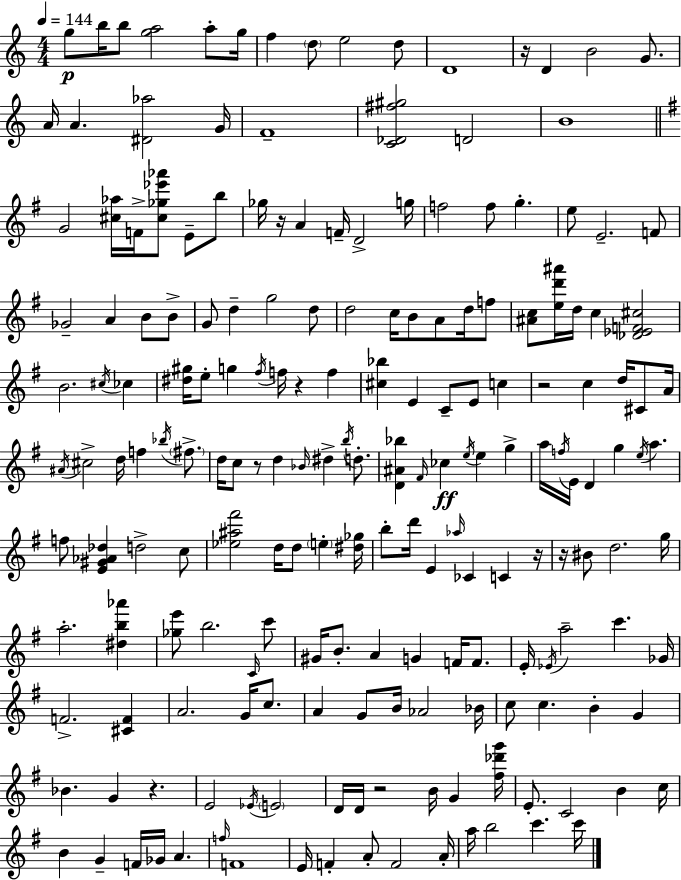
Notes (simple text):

G5/e B5/s B5/e [G5,A5]/h A5/e G5/s F5/q D5/e E5/h D5/e D4/w R/s D4/q B4/h G4/e. A4/s A4/q. [D#4,Ab5]/h G4/s F4/w [C4,Db4,F#5,G#5]/h D4/h B4/w G4/h [C#5,Ab5]/s F4/s [C#5,Gb5,Eb6,Ab6]/e E4/e B5/e Gb5/s R/s A4/q F4/s D4/h G5/s F5/h F5/e G5/q. E5/e E4/h. F4/e Gb4/h A4/q B4/e B4/e G4/e D5/q G5/h D5/e D5/h C5/s B4/e A4/e D5/s F5/e [A#4,C5]/e [E5,D6,A#6]/s D5/s C5/q [Db4,Eb4,F4,C#5]/h B4/h. {C#5/s} Cb5/q [D#5,G#5]/s E5/e G5/q {F#5/s} F5/s R/q F5/q [C#5,Bb5]/q E4/q C4/e E4/e C5/q R/h C5/q D5/s C#4/e A4/s {A#4/s} C#5/h D5/s F5/q {Bb5/s} F#5/e. D5/s C5/e R/e D5/q {Bb4/s} D#5/q {B5/s} D5/e. [D4,A#4,Bb5]/q {F#4/s} Cb5/q {E5/s} E5/q G5/q A5/s {F5/s} E4/s D4/q G5/q {E5/s} A5/q. F5/e [E4,G#4,Ab4,Db5]/q D5/h C5/e [Eb5,A#5,F#6]/h D5/s D5/e E5/q [D#5,Gb5]/s B5/e D6/s E4/q {Ab5/s} Cb4/q C4/q R/s R/s B#4/e D5/h. G5/s A5/h. [D#5,B5,Ab6]/q [Gb5,E6]/e B5/h. {C4/s} C6/e G#4/s B4/e. A4/q G4/q F4/s F4/e. E4/s {Eb4/s} A5/h C6/q. Gb4/s F4/h. [C#4,F4]/q A4/h. G4/s C5/e. A4/q G4/e B4/s Ab4/h Bb4/s C5/e C5/q. B4/q G4/q Bb4/q. G4/q R/q. E4/h {Eb4/s} E4/h D4/s D4/s R/h B4/s G4/q [F#5,Db6,G6]/s E4/e. C4/h B4/q C5/s B4/q G4/q F4/s Gb4/s A4/q. {F5/s} F4/w E4/s F4/q A4/e F4/h A4/s A5/s B5/h C6/q. C6/s